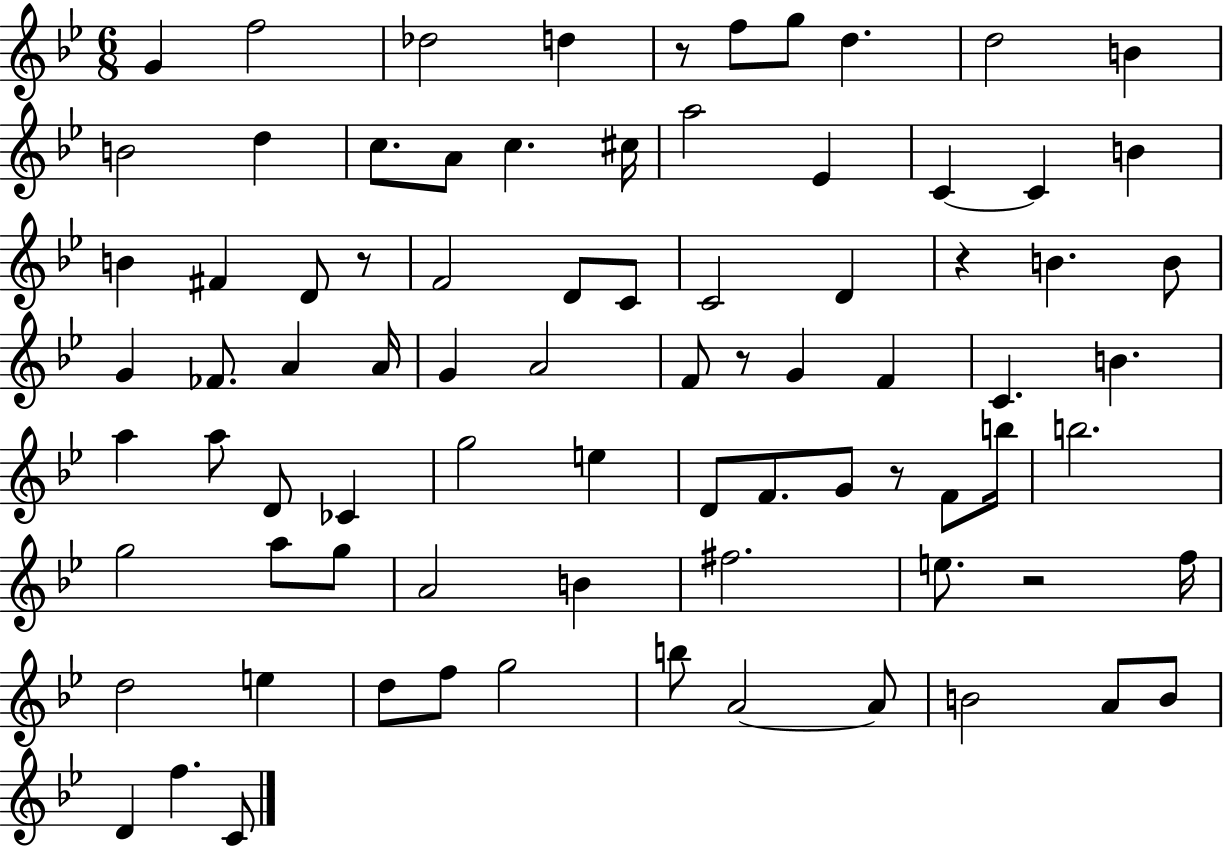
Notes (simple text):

G4/q F5/h Db5/h D5/q R/e F5/e G5/e D5/q. D5/h B4/q B4/h D5/q C5/e. A4/e C5/q. C#5/s A5/h Eb4/q C4/q C4/q B4/q B4/q F#4/q D4/e R/e F4/h D4/e C4/e C4/h D4/q R/q B4/q. B4/e G4/q Fb4/e. A4/q A4/s G4/q A4/h F4/e R/e G4/q F4/q C4/q. B4/q. A5/q A5/e D4/e Cb4/q G5/h E5/q D4/e F4/e. G4/e R/e F4/e B5/s B5/h. G5/h A5/e G5/e A4/h B4/q F#5/h. E5/e. R/h F5/s D5/h E5/q D5/e F5/e G5/h B5/e A4/h A4/e B4/h A4/e B4/e D4/q F5/q. C4/e